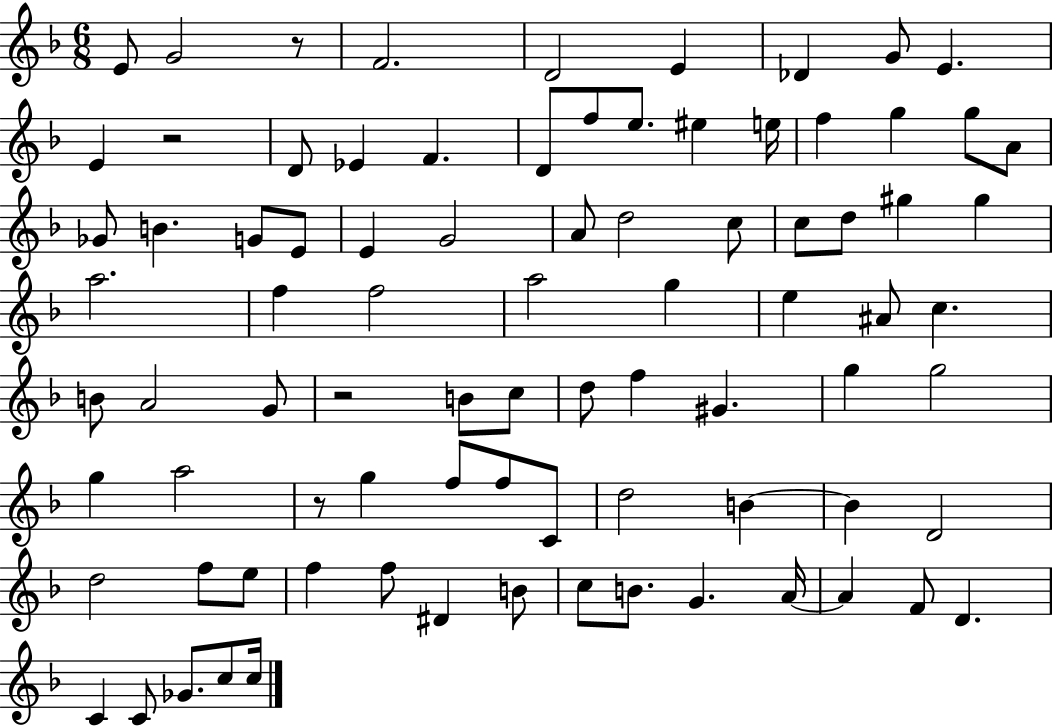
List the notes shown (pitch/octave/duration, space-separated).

E4/e G4/h R/e F4/h. D4/h E4/q Db4/q G4/e E4/q. E4/q R/h D4/e Eb4/q F4/q. D4/e F5/e E5/e. E#5/q E5/s F5/q G5/q G5/e A4/e Gb4/e B4/q. G4/e E4/e E4/q G4/h A4/e D5/h C5/e C5/e D5/e G#5/q G#5/q A5/h. F5/q F5/h A5/h G5/q E5/q A#4/e C5/q. B4/e A4/h G4/e R/h B4/e C5/e D5/e F5/q G#4/q. G5/q G5/h G5/q A5/h R/e G5/q F5/e F5/e C4/e D5/h B4/q B4/q D4/h D5/h F5/e E5/e F5/q F5/e D#4/q B4/e C5/e B4/e. G4/q. A4/s A4/q F4/e D4/q. C4/q C4/e Gb4/e. C5/e C5/s